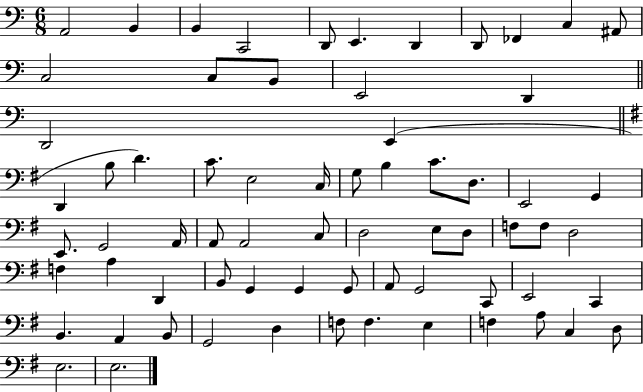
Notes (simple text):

A2/h B2/q B2/q C2/h D2/e E2/q. D2/q D2/e Fb2/q C3/q A#2/e C3/h C3/e B2/e E2/h D2/q D2/h E2/q D2/q B3/e D4/q. C4/e. E3/h C3/s G3/e B3/q C4/e. D3/e. E2/h G2/q E2/e. G2/h A2/s A2/e A2/h C3/e D3/h E3/e D3/e F3/e F3/e D3/h F3/q A3/q D2/q B2/e G2/q G2/q G2/e A2/e G2/h C2/e E2/h C2/q B2/q. A2/q B2/e G2/h D3/q F3/e F3/q. E3/q F3/q A3/e C3/q D3/e E3/h. E3/h.